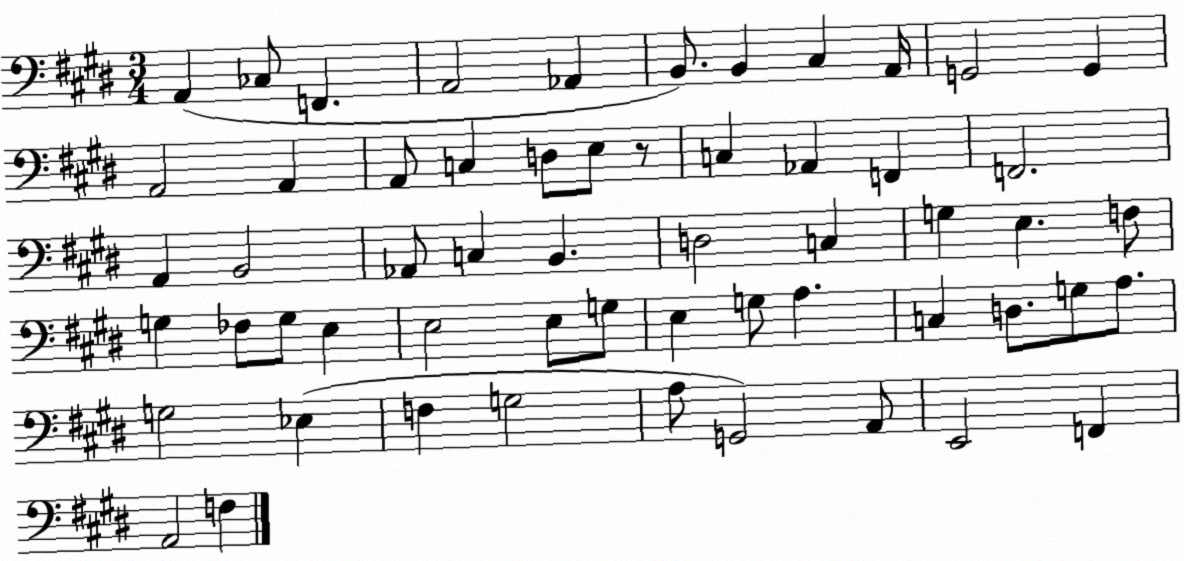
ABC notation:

X:1
T:
M:3/4
L:1/8
K:E clef=bass
(A,,2 _C, =F,,3 | A,,4 _A,,2 | B,,3/2) B,,2 C,2 A,,/2 | =G,,4 =G,,2 |
A,,4 A,,2 | A,, =C,2 =D, E, z | =C,2 _A,,2 =F,,2 | =F,,6 |
A,,2 B,,4 | _A,, =C,2 B,,3 | =D,4 =C,2 | =G,2 E,3 =F, |
=G,2 _F, =G, E,2 | E,4 E, =G, | E,2 =G, A,3 | =C,2 =D,3/2 =G, A,3/2 |
=G,4 (_E,2 | =F,2 =G,4 | A, =G,,4) A,, | E,,4 =F,,2 |
A,,4 =F,2 |]